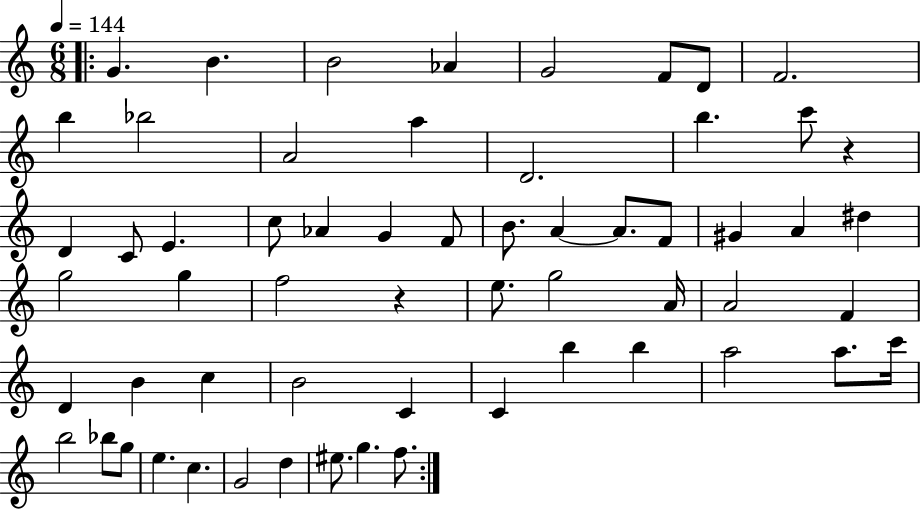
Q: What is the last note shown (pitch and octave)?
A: F5